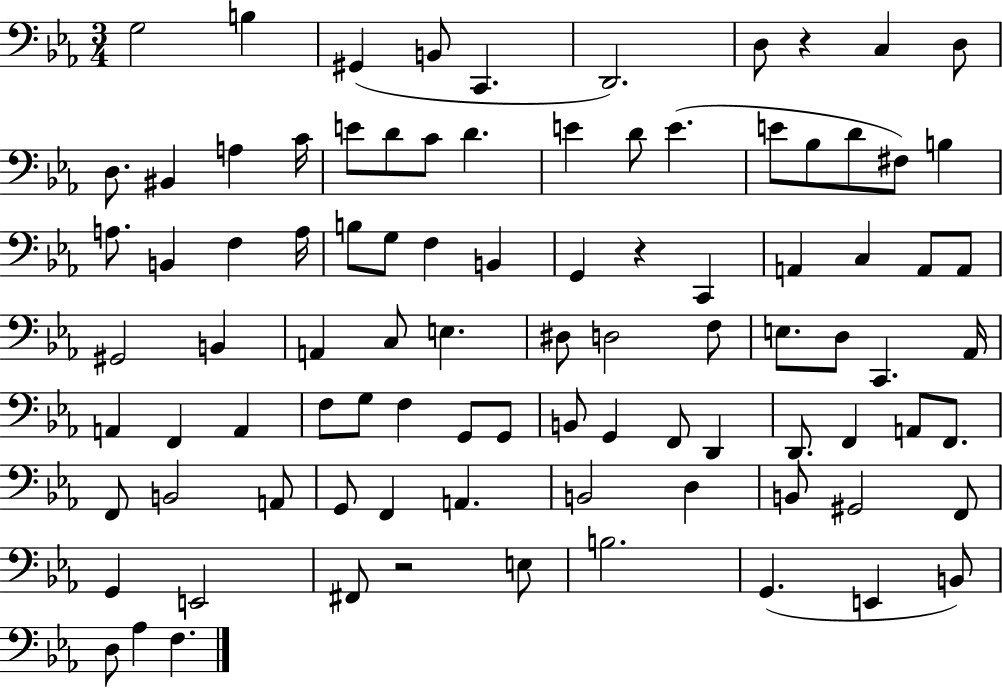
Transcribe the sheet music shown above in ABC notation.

X:1
T:
M:3/4
L:1/8
K:Eb clef=bass
G,4 =B,2 | (^G,,2 =B,, C,,3 | D,,6) | D, z2 C,2 D, |
D,3/2 ^B,,2 =A,2 C/2 | =E D C D3 | =E2 D (=E3 | =E B, D ^F,) =B,2 |
=A,3/2 =B,,2 F,2 =A,/2 | =B, G, F,2 =B,,2 | G,,2 z2 C,,2 | =A,,2 C,2 =A,, =A,, |
^G,,4 =B,,2 | =A,,2 C, =E,3 | ^D, =D,4 F, | =E,3/2 D, C,,3 A,,/2 |
=A,,2 F,,2 =A,,2 | F, G, F,2 G,, G,, | =B,, G,,2 F,, D,,2 | D,,3/2 F,,2 =A,, F,,3/2 |
F,, =B,,4 =A,, | G,, F,,2 =A,,3 | =B,,4 D,2 | =B,, ^G,,4 F,, |
G,,2 =E,,4 | ^F,, z4 =E, | =B,6 | (G,,3 =E,,2 =B,,) |
D, A,2 F,3 |]